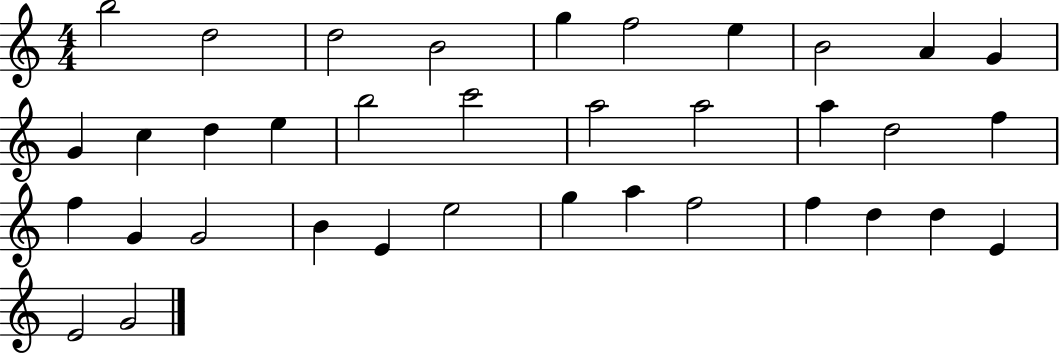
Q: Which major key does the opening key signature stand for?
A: C major